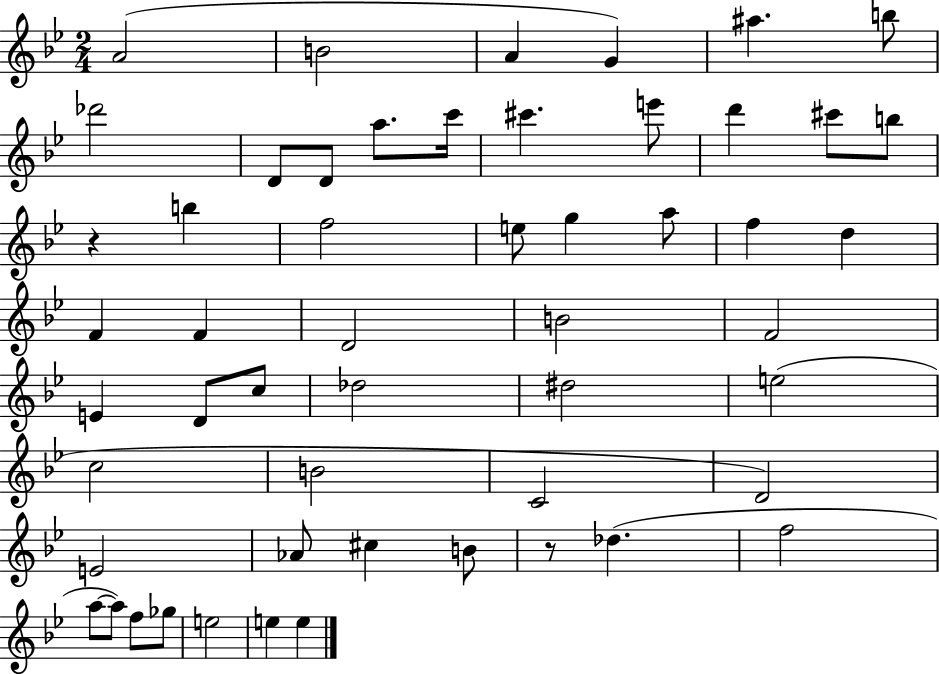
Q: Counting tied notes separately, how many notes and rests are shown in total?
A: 53